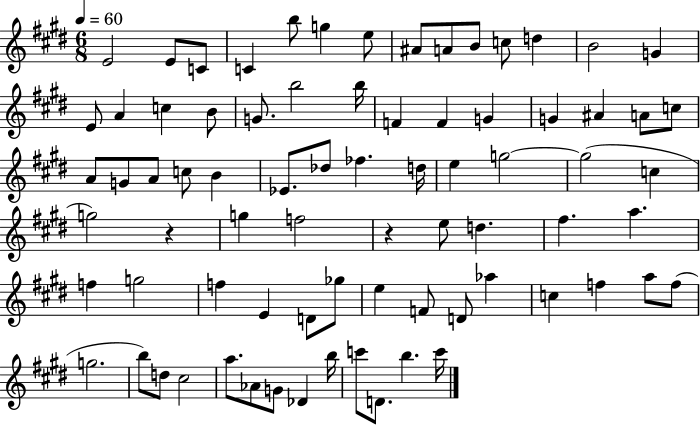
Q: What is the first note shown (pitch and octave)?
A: E4